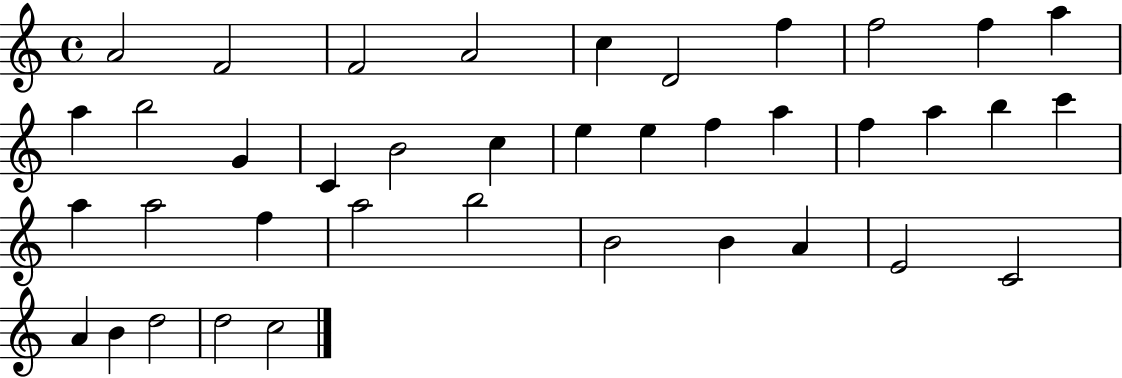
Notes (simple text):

A4/h F4/h F4/h A4/h C5/q D4/h F5/q F5/h F5/q A5/q A5/q B5/h G4/q C4/q B4/h C5/q E5/q E5/q F5/q A5/q F5/q A5/q B5/q C6/q A5/q A5/h F5/q A5/h B5/h B4/h B4/q A4/q E4/h C4/h A4/q B4/q D5/h D5/h C5/h